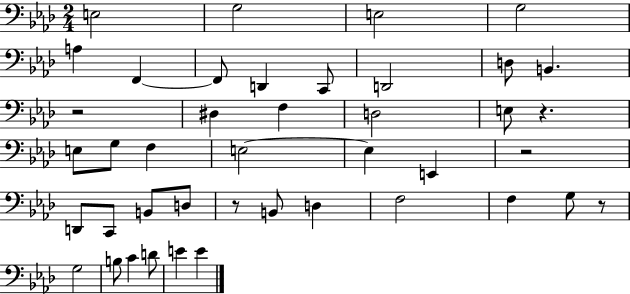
E3/h G3/h E3/h G3/h A3/q F2/q F2/e D2/q C2/e D2/h D3/e B2/q. R/h D#3/q F3/q D3/h E3/e R/q. E3/e G3/e F3/q E3/h E3/q E2/q R/h D2/e C2/e B2/e D3/e R/e B2/e D3/q F3/h F3/q G3/e R/e G3/h B3/e C4/q D4/e E4/q E4/q